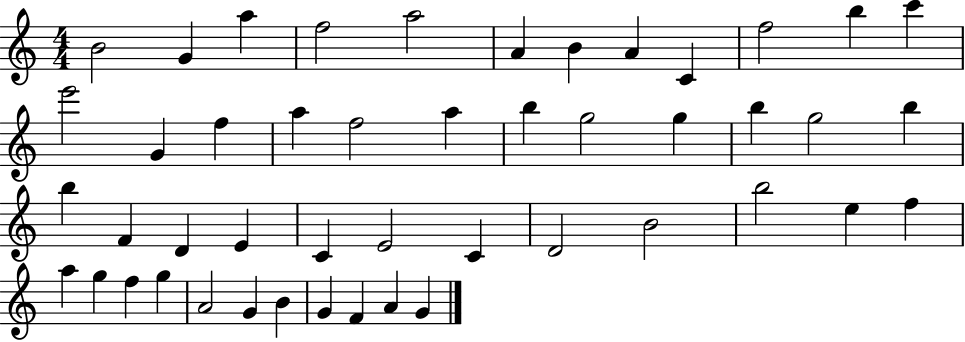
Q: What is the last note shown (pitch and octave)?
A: G4